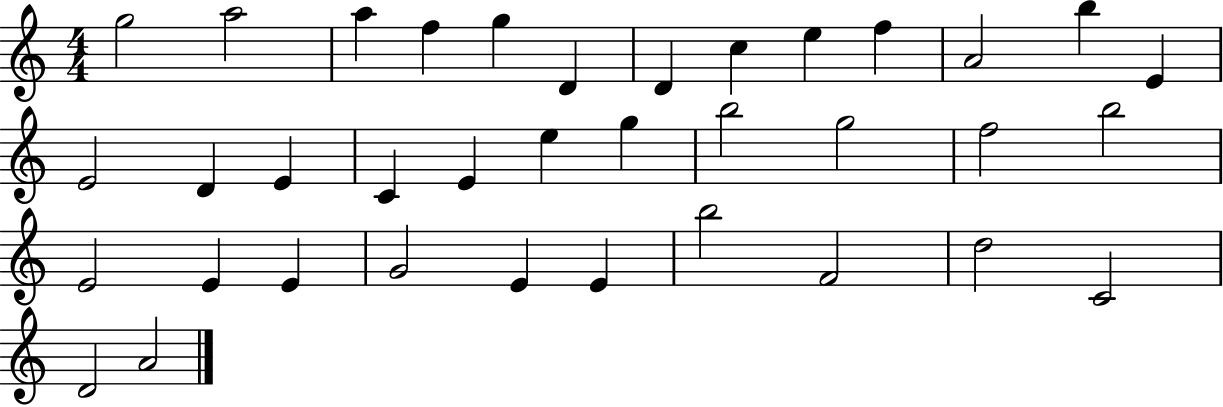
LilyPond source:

{
  \clef treble
  \numericTimeSignature
  \time 4/4
  \key c \major
  g''2 a''2 | a''4 f''4 g''4 d'4 | d'4 c''4 e''4 f''4 | a'2 b''4 e'4 | \break e'2 d'4 e'4 | c'4 e'4 e''4 g''4 | b''2 g''2 | f''2 b''2 | \break e'2 e'4 e'4 | g'2 e'4 e'4 | b''2 f'2 | d''2 c'2 | \break d'2 a'2 | \bar "|."
}